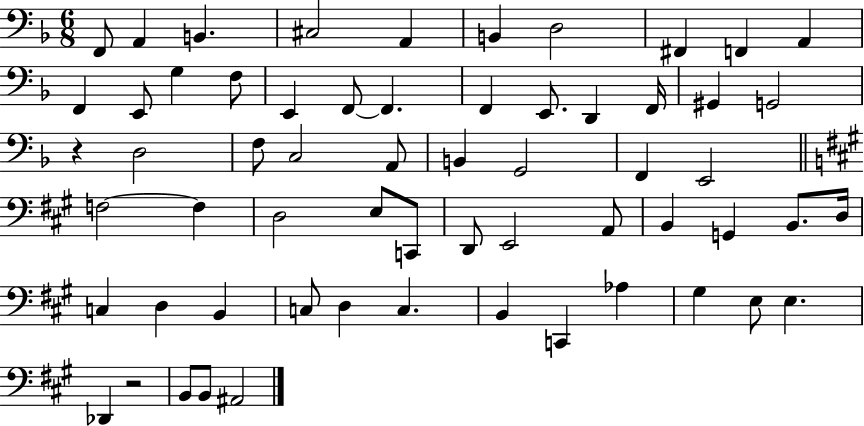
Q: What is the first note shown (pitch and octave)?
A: F2